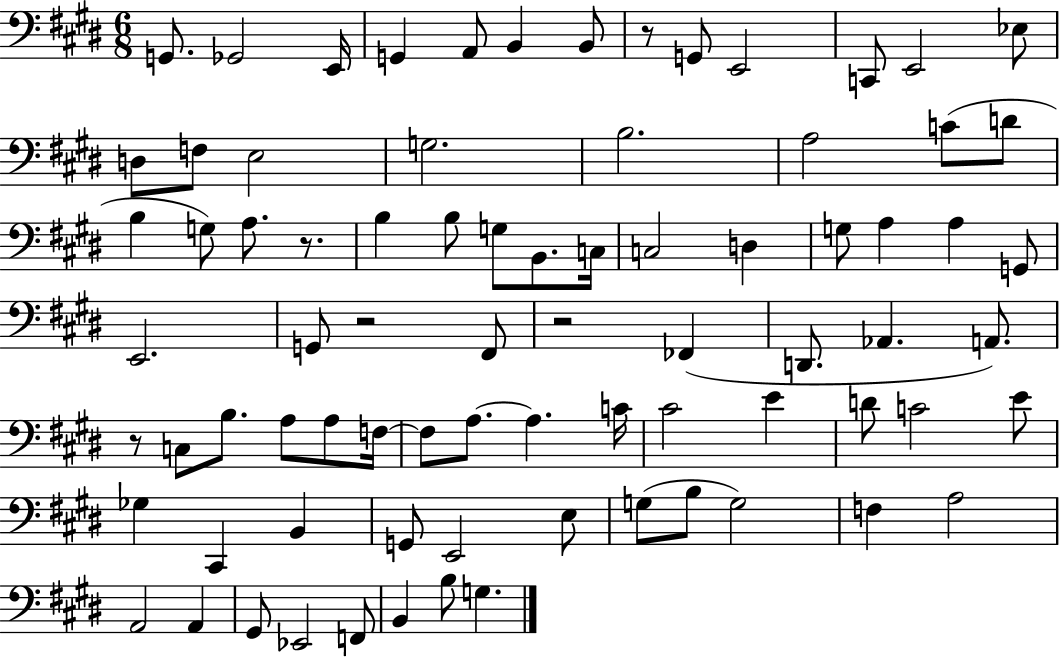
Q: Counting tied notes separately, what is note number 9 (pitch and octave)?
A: E2